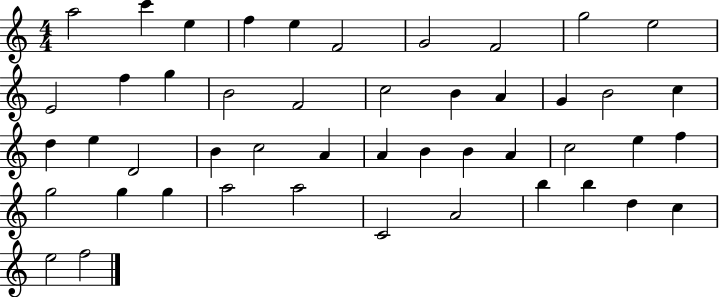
{
  \clef treble
  \numericTimeSignature
  \time 4/4
  \key c \major
  a''2 c'''4 e''4 | f''4 e''4 f'2 | g'2 f'2 | g''2 e''2 | \break e'2 f''4 g''4 | b'2 f'2 | c''2 b'4 a'4 | g'4 b'2 c''4 | \break d''4 e''4 d'2 | b'4 c''2 a'4 | a'4 b'4 b'4 a'4 | c''2 e''4 f''4 | \break g''2 g''4 g''4 | a''2 a''2 | c'2 a'2 | b''4 b''4 d''4 c''4 | \break e''2 f''2 | \bar "|."
}